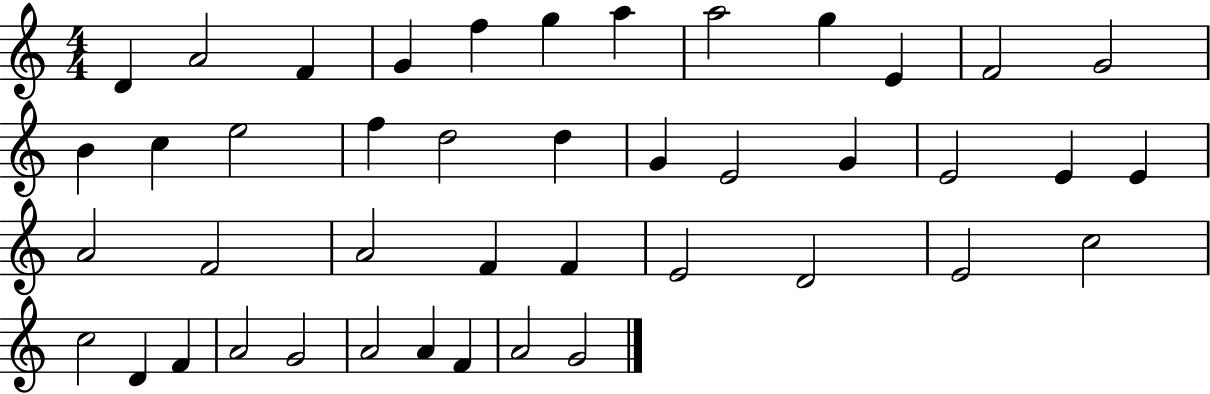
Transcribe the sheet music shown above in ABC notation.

X:1
T:
M:4/4
L:1/8
K:C
D2 A4 F2 | G2 f2 g2 a2 | a4 g2 E2 | F4 G4 |
B2 c2 e4 | f2 d4 d2 | G2 E4 G2 | E4 E2 E2 |
A4 F4 | A4 F2 F2 | E4 D4 | E4 c4 |
c4 D2 F2 | A4 G4 | A4 A2 F2 | A4 G4 |]